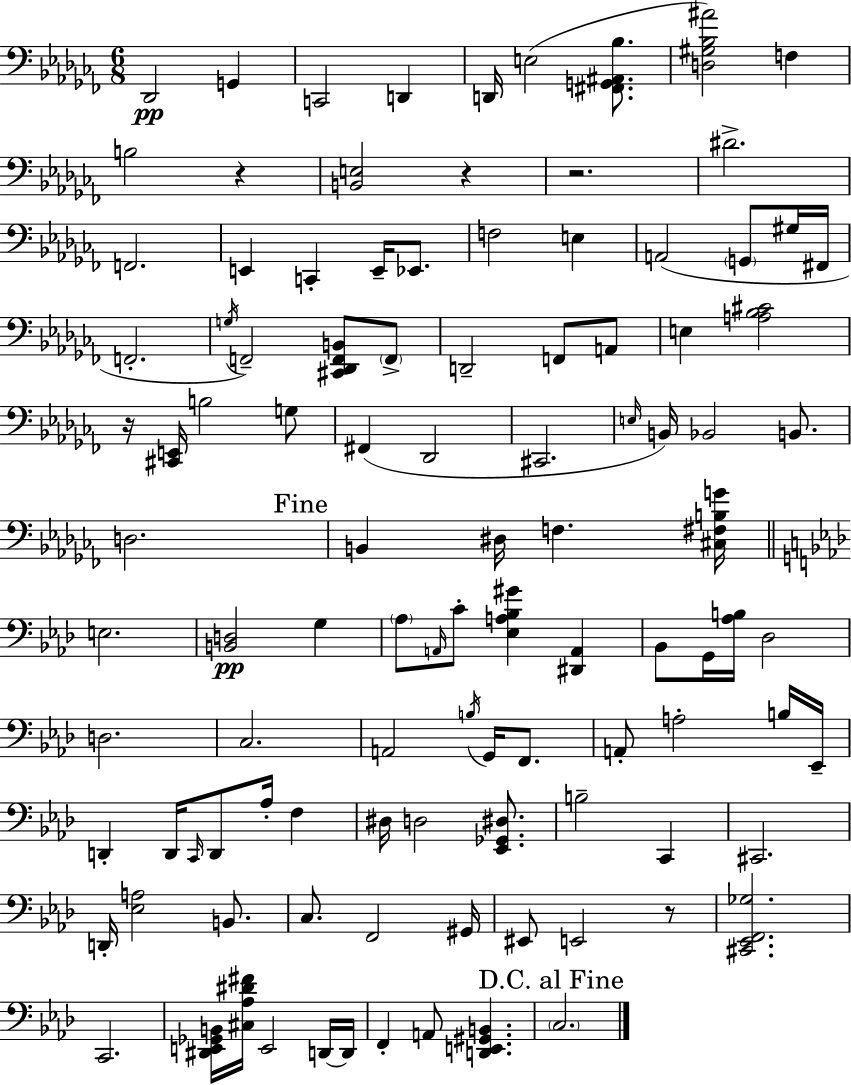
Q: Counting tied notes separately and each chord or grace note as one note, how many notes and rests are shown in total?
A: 106